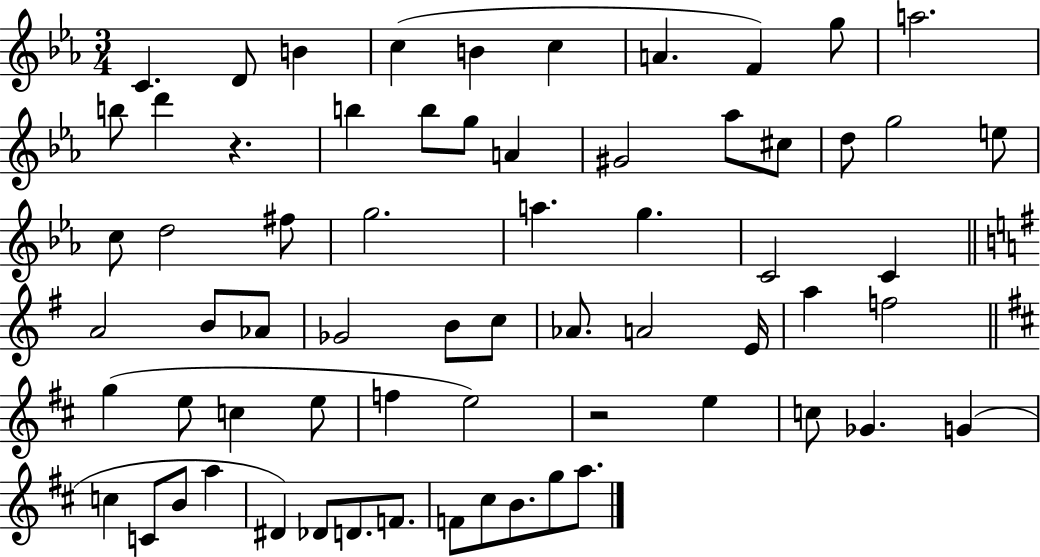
C4/q. D4/e B4/q C5/q B4/q C5/q A4/q. F4/q G5/e A5/h. B5/e D6/q R/q. B5/q B5/e G5/e A4/q G#4/h Ab5/e C#5/e D5/e G5/h E5/e C5/e D5/h F#5/e G5/h. A5/q. G5/q. C4/h C4/q A4/h B4/e Ab4/e Gb4/h B4/e C5/e Ab4/e. A4/h E4/s A5/q F5/h G5/q E5/e C5/q E5/e F5/q E5/h R/h E5/q C5/e Gb4/q. G4/q C5/q C4/e B4/e A5/q D#4/q Db4/e D4/e. F4/e. F4/e C#5/e B4/e. G5/e A5/e.